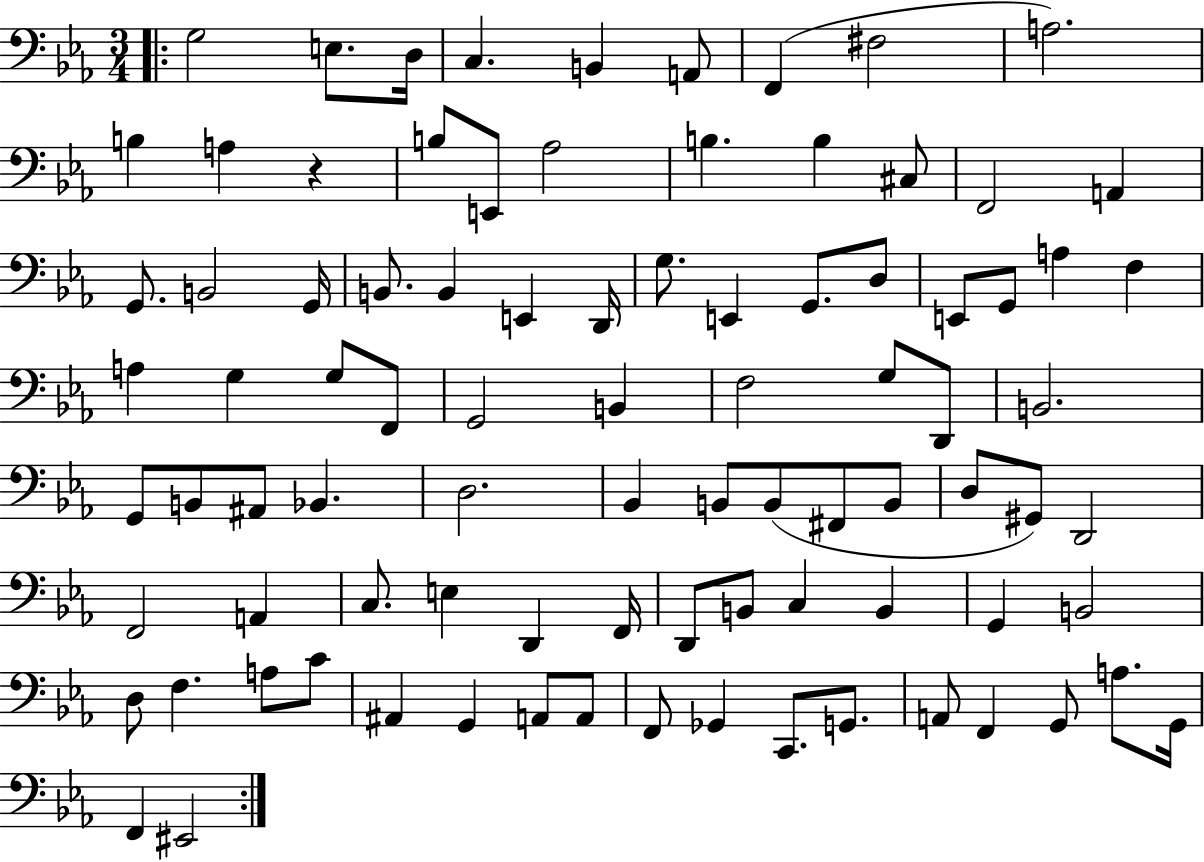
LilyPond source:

{
  \clef bass
  \numericTimeSignature
  \time 3/4
  \key ees \major
  \repeat volta 2 { \bar ".|:" g2 e8. d16 | c4. b,4 a,8 | f,4( fis2 | a2.) | \break b4 a4 r4 | b8 e,8 aes2 | b4. b4 cis8 | f,2 a,4 | \break g,8. b,2 g,16 | b,8. b,4 e,4 d,16 | g8. e,4 g,8. d8 | e,8 g,8 a4 f4 | \break a4 g4 g8 f,8 | g,2 b,4 | f2 g8 d,8 | b,2. | \break g,8 b,8 ais,8 bes,4. | d2. | bes,4 b,8 b,8( fis,8 b,8 | d8 gis,8) d,2 | \break f,2 a,4 | c8. e4 d,4 f,16 | d,8 b,8 c4 b,4 | g,4 b,2 | \break d8 f4. a8 c'8 | ais,4 g,4 a,8 a,8 | f,8 ges,4 c,8. g,8. | a,8 f,4 g,8 a8. g,16 | \break f,4 eis,2 | }
}